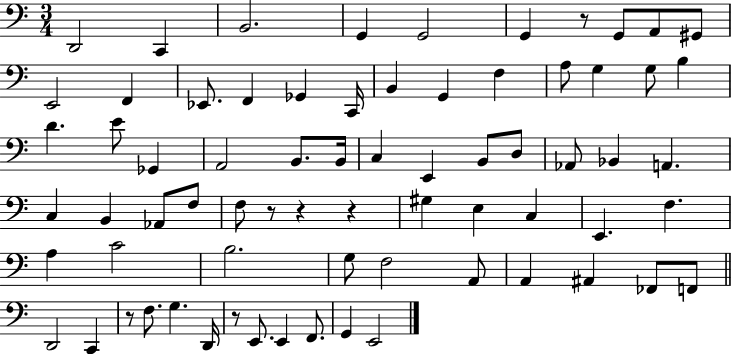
X:1
T:
M:3/4
L:1/8
K:C clef=bass
D,,4 C,,2 | B,,6 | G,,2 G,,4 | G,,2 z G,, A,, ^G,, |
E,,4 F,,2 | _E,,3/2 F,,2 _G,,2 C,,/2 | B,,2 G,,2 F,2 | A, G,2 G, B,2 |
D3 E _G,,2 | A,,4 B,,3/2 B,,/2 | C,2 E,,2 B,, D, | _A,, _B,,2 =A,,3 |
C,2 B,,2 _A,, F, | F, z z2 z2 | ^G,2 E,2 C,2 | E,,3 F,3 |
A,2 C4 | B,6 | G, F,4 A,, | A,,2 ^A,,2 _F,, =F,, ||
K:Am clef=bass
D,,4 C,,2 | z F,3/2 G,3 D,,/2 | z E,,3/2 E,,2 F,,3/2 | G,,2 E,,4 |]